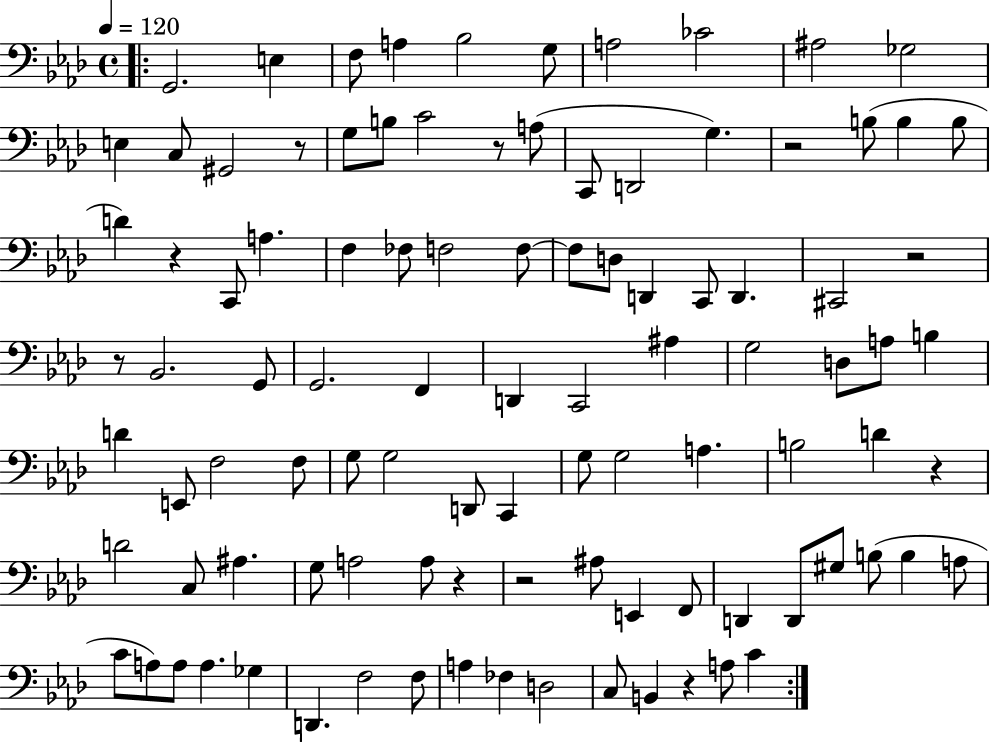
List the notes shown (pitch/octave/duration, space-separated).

G2/h. E3/q F3/e A3/q Bb3/h G3/e A3/h Cb4/h A#3/h Gb3/h E3/q C3/e G#2/h R/e G3/e B3/e C4/h R/e A3/e C2/e D2/h G3/q. R/h B3/e B3/q B3/e D4/q R/q C2/e A3/q. F3/q Fb3/e F3/h F3/e F3/e D3/e D2/q C2/e D2/q. C#2/h R/h R/e Bb2/h. G2/e G2/h. F2/q D2/q C2/h A#3/q G3/h D3/e A3/e B3/q D4/q E2/e F3/h F3/e G3/e G3/h D2/e C2/q G3/e G3/h A3/q. B3/h D4/q R/q D4/h C3/e A#3/q. G3/e A3/h A3/e R/q R/h A#3/e E2/q F2/e D2/q D2/e G#3/e B3/e B3/q A3/e C4/e A3/e A3/e A3/q. Gb3/q D2/q. F3/h F3/e A3/q Fb3/q D3/h C3/e B2/q R/q A3/e C4/q